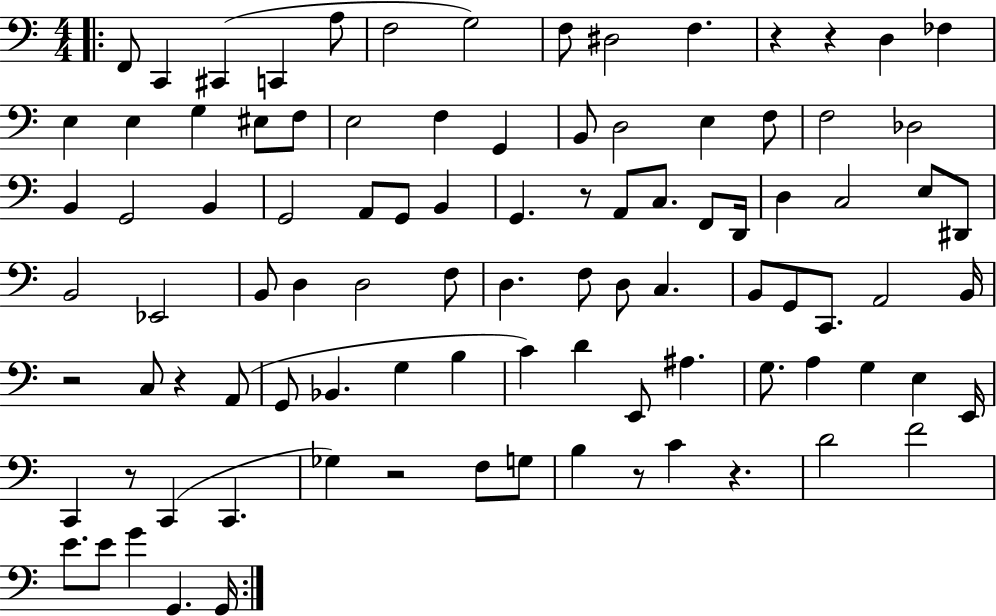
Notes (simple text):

F2/e C2/q C#2/q C2/q A3/e F3/h G3/h F3/e D#3/h F3/q. R/q R/q D3/q Fb3/q E3/q E3/q G3/q E#3/e F3/e E3/h F3/q G2/q B2/e D3/h E3/q F3/e F3/h Db3/h B2/q G2/h B2/q G2/h A2/e G2/e B2/q G2/q. R/e A2/e C3/e. F2/e D2/s D3/q C3/h E3/e D#2/e B2/h Eb2/h B2/e D3/q D3/h F3/e D3/q. F3/e D3/e C3/q. B2/e G2/e C2/e. A2/h B2/s R/h C3/e R/q A2/e G2/e Bb2/q. G3/q B3/q C4/q D4/q E2/e A#3/q. G3/e. A3/q G3/q E3/q E2/s C2/q R/e C2/q C2/q. Gb3/q R/h F3/e G3/e B3/q R/e C4/q R/q. D4/h F4/h E4/e. E4/e G4/q G2/q. G2/s